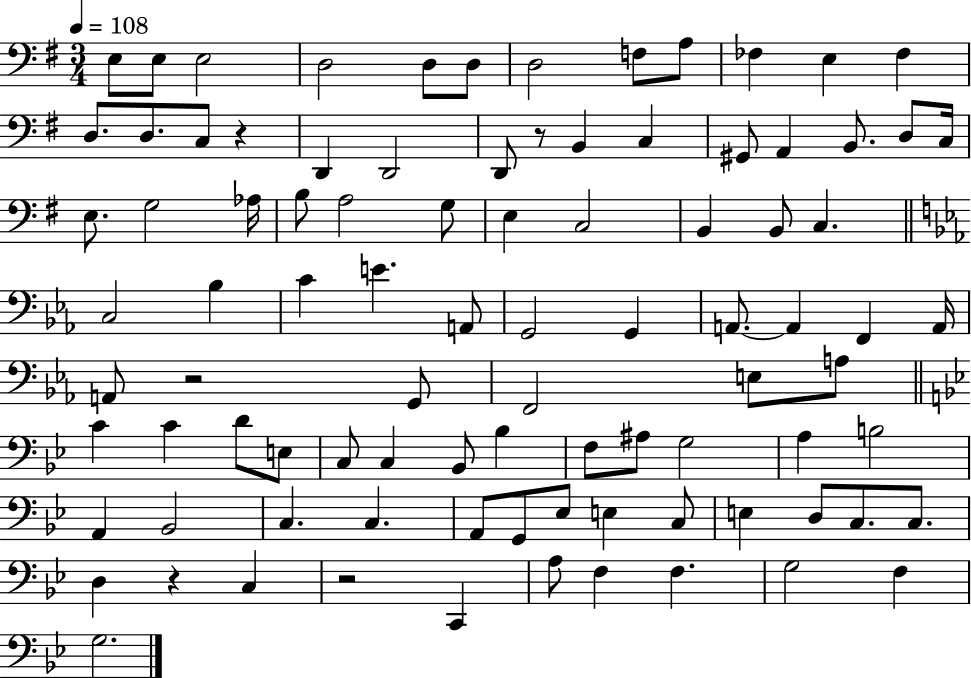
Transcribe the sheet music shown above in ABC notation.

X:1
T:
M:3/4
L:1/8
Q:1/4=108
K:G clef=bass
E, E, E,4 | D,4 D, D, | D,4 =F, A, | _F,2 E,2 _F,2 |
D,3/2 D,3/2 C, z2 | D,,2 D,,4 | D,, z B,,2 C,2 | ^G,, A,,2 B,,3/2 D, C,/2 |
E,3/2 G,4 _A,/2 | B, A,4 G, | E,2 C,4 | B,,2 B,, C,3 ||
K:Cm clef=bass
C,4 B,2 | C2 =E3 =A,, | G,,4 G,,2 | =A,,3/2- =A,,2 F,,2 =A,,/2 |
=A,, z4 G,, | F,,4 =E, =A, ||
K:Bb clef=bass
C2 C2 D =E, | C, C,2 B,, B,2 | F, ^A, G,4 | A,2 =B,4 |
A,,2 B,,4 | C,3 C,3 | A,, G,, E, =E,2 C, | =E,2 D, C,3/2 C,3/2 |
D,2 z2 C,2 | z4 C,,2 | A, F,2 F,3 | G,4 F,2 |
G,6 |]